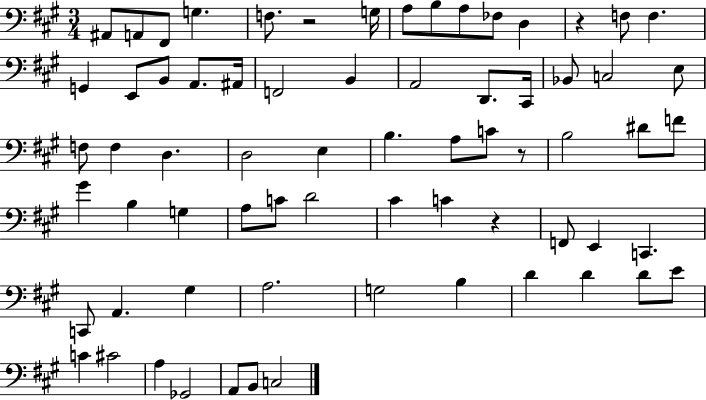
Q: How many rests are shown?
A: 4